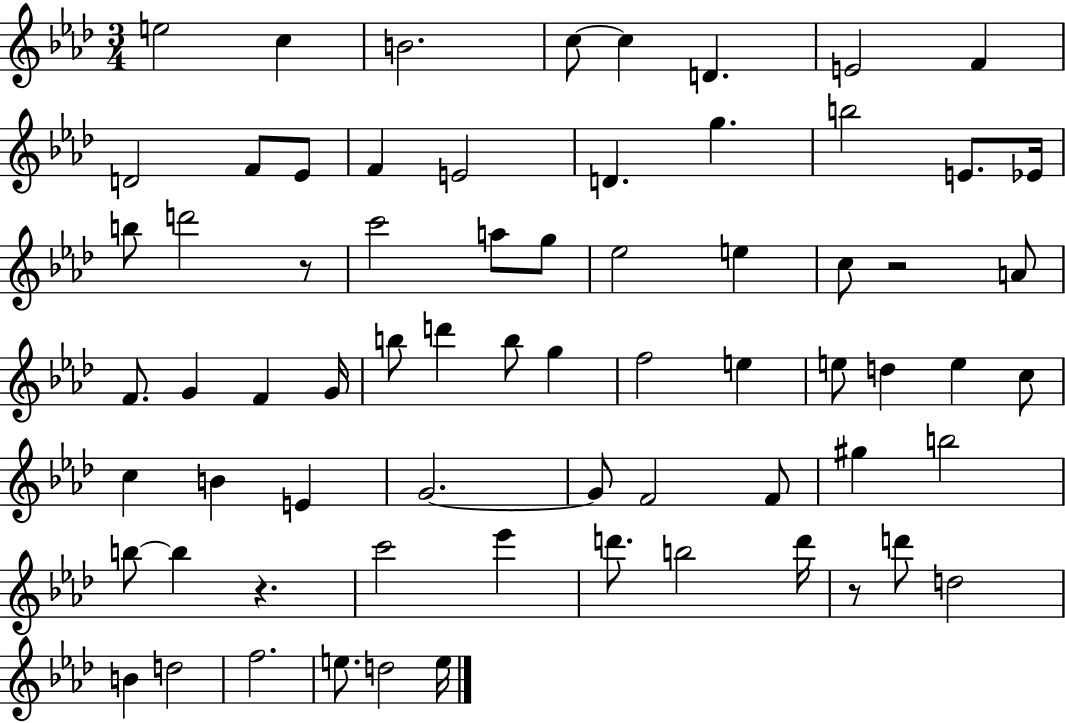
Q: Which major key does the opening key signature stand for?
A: Ab major